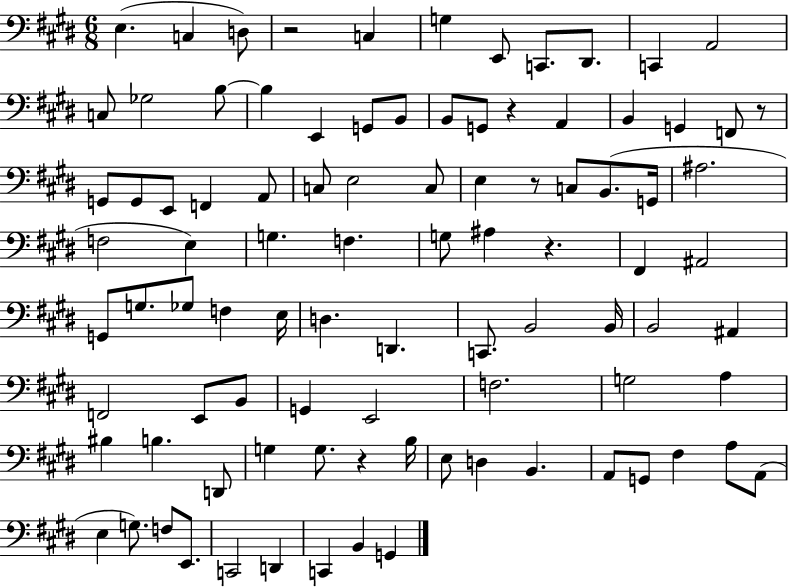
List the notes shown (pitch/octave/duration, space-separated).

E3/q. C3/q D3/e R/h C3/q G3/q E2/e C2/e. D#2/e. C2/q A2/h C3/e Gb3/h B3/e B3/q E2/q G2/e B2/e B2/e G2/e R/q A2/q B2/q G2/q F2/e R/e G2/e G2/e E2/e F2/q A2/e C3/e E3/h C3/e E3/q R/e C3/e B2/e. G2/s A#3/h. F3/h E3/q G3/q. F3/q. G3/e A#3/q R/q. F#2/q A#2/h G2/e G3/e. Gb3/e F3/q E3/s D3/q. D2/q. C2/e. B2/h B2/s B2/h A#2/q F2/h E2/e B2/e G2/q E2/h F3/h. G3/h A3/q B#3/q B3/q. D2/e G3/q G3/e. R/q B3/s E3/e D3/q B2/q. A2/e G2/e F#3/q A3/e A2/e E3/q G3/e. F3/e E2/e. C2/h D2/q C2/q B2/q G2/q